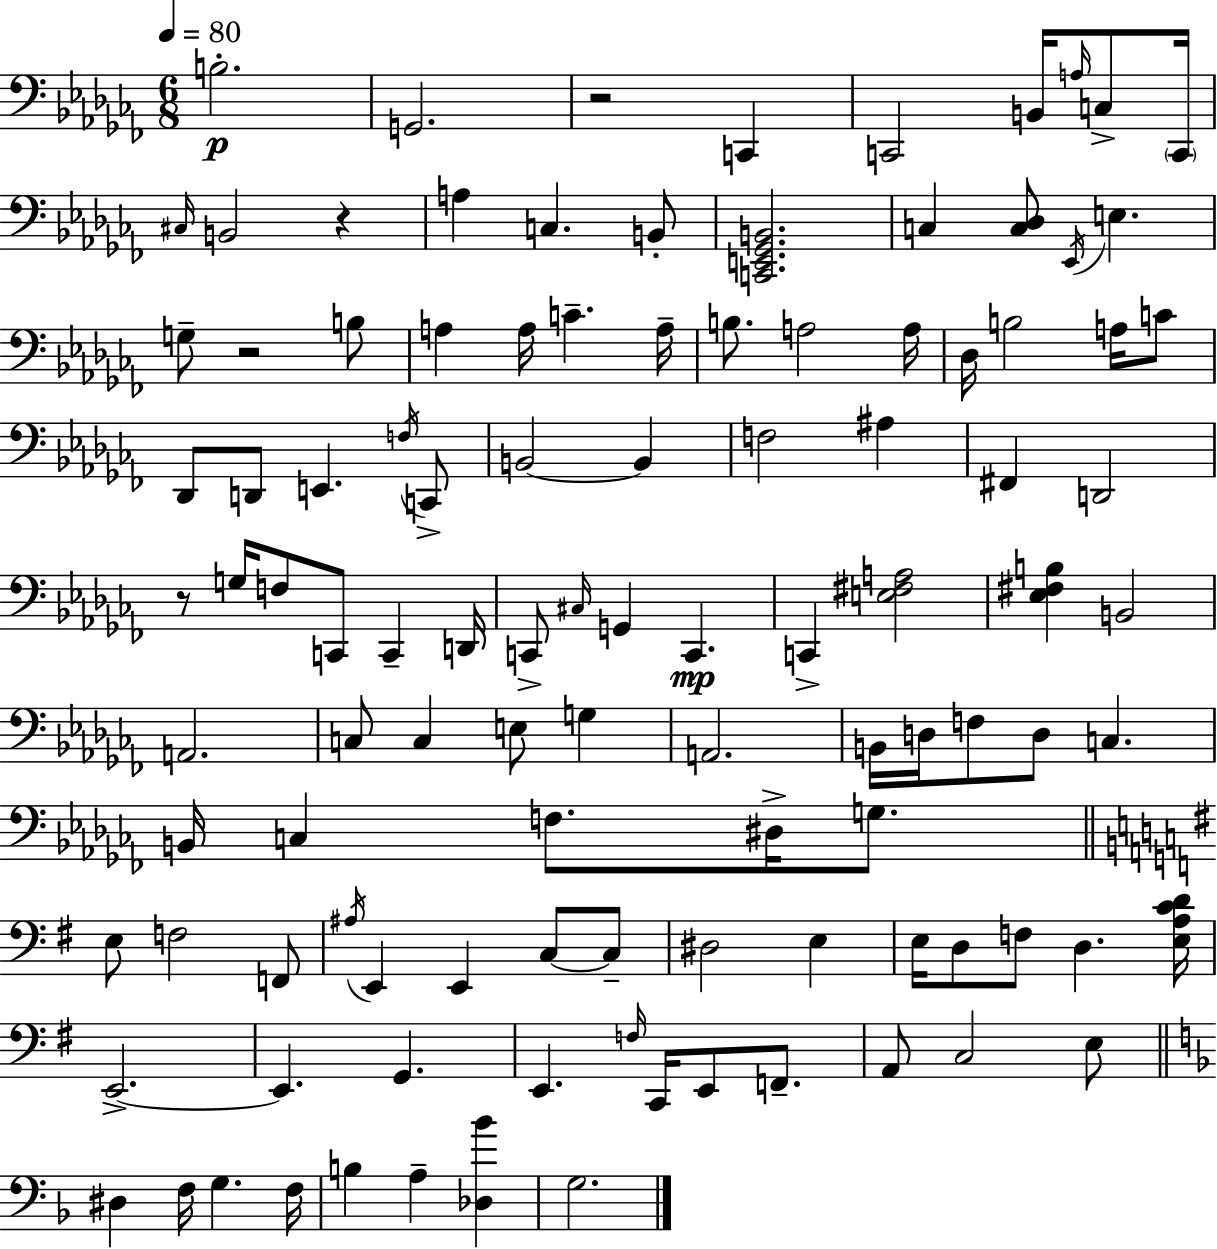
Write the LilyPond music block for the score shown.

{
  \clef bass
  \numericTimeSignature
  \time 6/8
  \key aes \minor
  \tempo 4 = 80
  b2.-.\p | g,2. | r2 c,4 | c,2 b,16 \grace { a16 } c8-> \parenthesize c,16 | \break \grace { cis16 } b,2 r4 | a4 c4. b,8-. | <c, e, ges, b,>2. | c4 <c des>8 \acciaccatura { ees,16 } e4. | \break g8-- r2 b8 | a4 a16 c'4.-- a16-- | b8. a2 a16 | des16 b2 a16 c'8 | \break des,8 d,8 e,4. \acciaccatura { f16 } c,8-> | b,2~ b,4 | f2 ais4 | fis,4 d,2 | \break r8 g16 f8 c,8 c,4-- d,16 | c,8-> \grace { cis16 } g,4 c,4.\mp | c,4-> <e fis a>2 | <ees fis b>4 b,2 | \break a,2. | c8 c4 e8 g4 | a,2. | b,16 d16 f8 d8 c4. | \break b,16 c4 f8. dis16-> g8. | \bar "||" \break \key e \minor e8 f2 f,8 | \acciaccatura { ais16 } e,4 e,4 c8~ c8-- | dis2 e4 | e16 d8 f8 d4. <e a c' d'>16 | \break e,2.->~ | e,4. g,4. | e,4. \grace { f16 } c,16 e,8 f,8.-- | a,8 c2 e8 | \break \bar "||" \break \key f \major dis4 f16 g4. f16 | b4 a4-- <des bes'>4 | g2. | \bar "|."
}